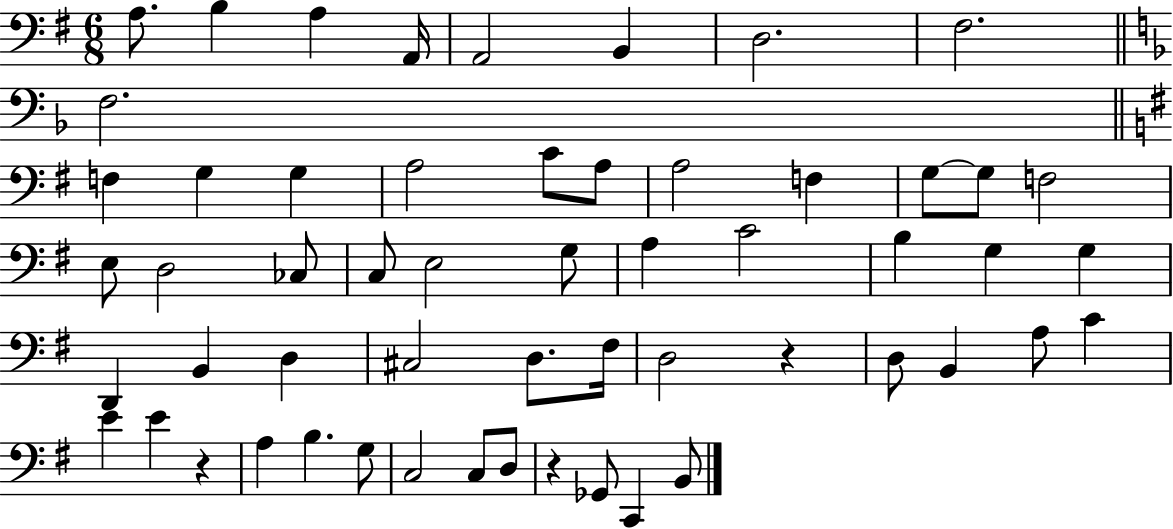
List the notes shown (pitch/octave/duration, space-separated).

A3/e. B3/q A3/q A2/s A2/h B2/q D3/h. F#3/h. F3/h. F3/q G3/q G3/q A3/h C4/e A3/e A3/h F3/q G3/e G3/e F3/h E3/e D3/h Cb3/e C3/e E3/h G3/e A3/q C4/h B3/q G3/q G3/q D2/q B2/q D3/q C#3/h D3/e. F#3/s D3/h R/q D3/e B2/q A3/e C4/q E4/q E4/q R/q A3/q B3/q. G3/e C3/h C3/e D3/e R/q Gb2/e C2/q B2/e